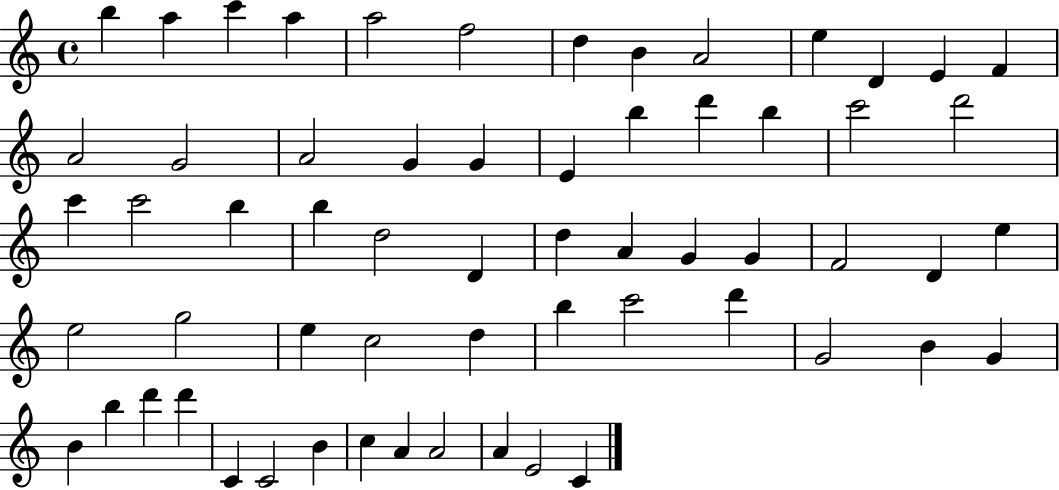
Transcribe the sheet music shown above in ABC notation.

X:1
T:
M:C
L:1/8
K:C
b2 a2 c'2 a2 | a4 f4 | d2 B2 A4 | e2 D2 E2 F2 |
A4 G4 | A4 G2 G2 | E2 b2 d'2 b2 | c'4 d'4 |
c'2 c'4 b2 | b2 d4 D2 | d2 A2 G2 G2 | F4 D2 e2 |
e4 g4 | e2 c4 d2 | b2 c'4 d'2 | G4 B2 G2 |
B2 b2 d'2 d'2 | C2 C4 B2 | c2 A2 A4 | A2 E4 C2 |]